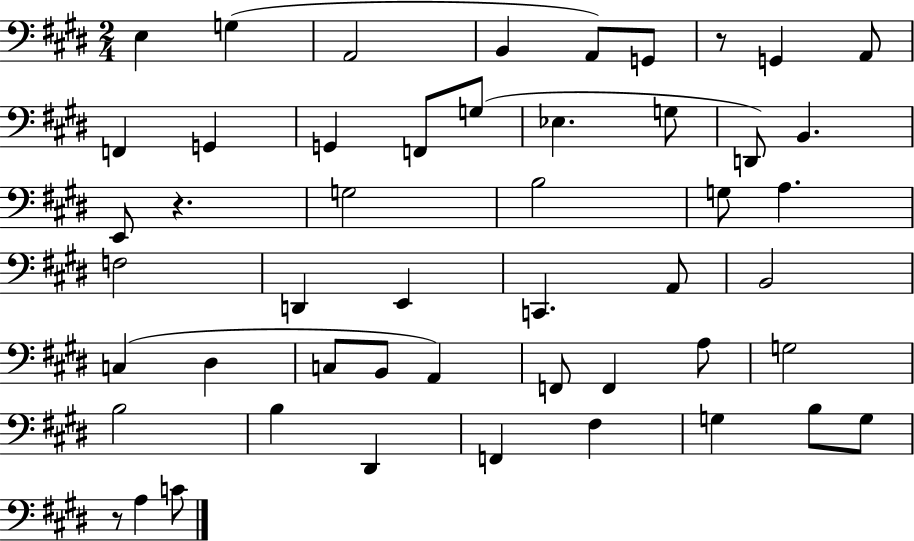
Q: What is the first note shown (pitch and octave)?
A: E3